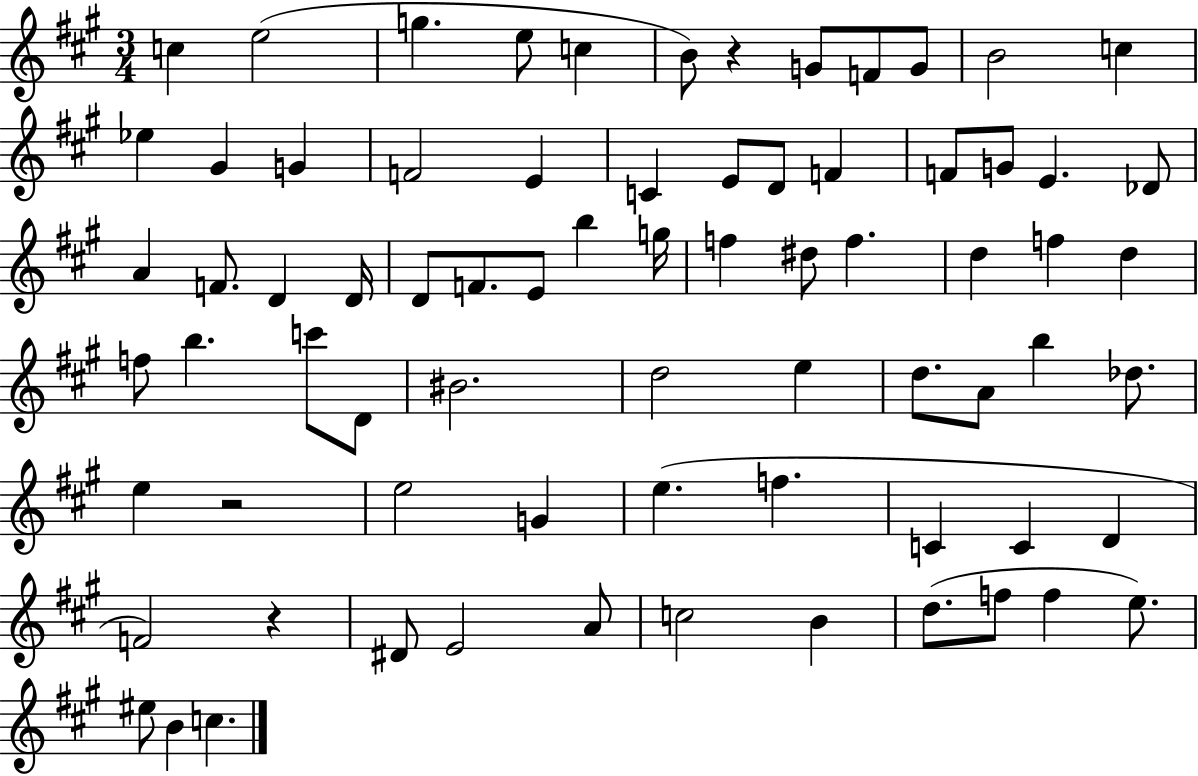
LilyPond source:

{
  \clef treble
  \numericTimeSignature
  \time 3/4
  \key a \major
  c''4 e''2( | g''4. e''8 c''4 | b'8) r4 g'8 f'8 g'8 | b'2 c''4 | \break ees''4 gis'4 g'4 | f'2 e'4 | c'4 e'8 d'8 f'4 | f'8 g'8 e'4. des'8 | \break a'4 f'8. d'4 d'16 | d'8 f'8. e'8 b''4 g''16 | f''4 dis''8 f''4. | d''4 f''4 d''4 | \break f''8 b''4. c'''8 d'8 | bis'2. | d''2 e''4 | d''8. a'8 b''4 des''8. | \break e''4 r2 | e''2 g'4 | e''4.( f''4. | c'4 c'4 d'4 | \break f'2) r4 | dis'8 e'2 a'8 | c''2 b'4 | d''8.( f''8 f''4 e''8.) | \break eis''8 b'4 c''4. | \bar "|."
}